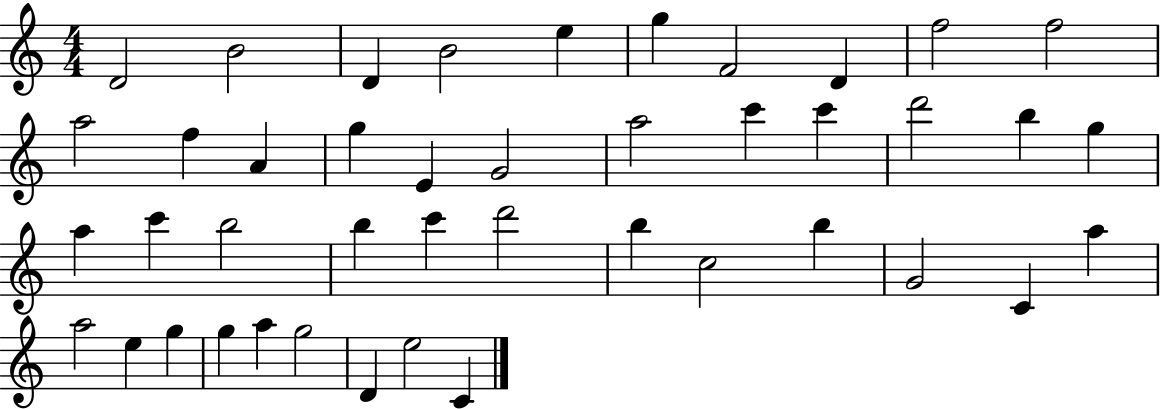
X:1
T:
M:4/4
L:1/8
K:C
D4 B4 | D2 B4 e2 | g2 F4 D2 | f4 f4 |
a4 f2 A2 | g2 E2 G4 | a4 c'2 c'2 | d'4 b2 g2 |
a2 c'2 b4 | b2 c'2 d'4 | b2 c4 b2 | G4 C2 a2 |
a4 e2 g2 | g2 a2 g4 | D2 e4 C2 |]